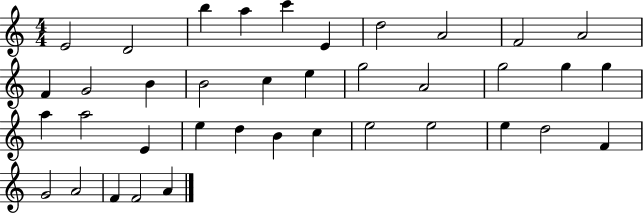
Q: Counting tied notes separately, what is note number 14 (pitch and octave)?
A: B4